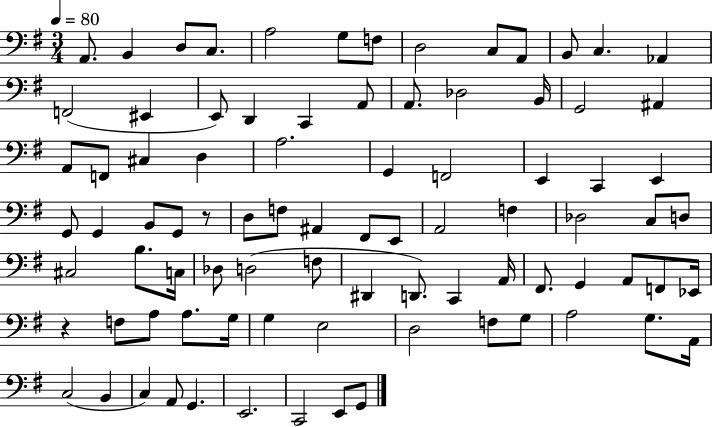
A2/e. B2/q D3/e C3/e. A3/h G3/e F3/e D3/h C3/e A2/e B2/e C3/q. Ab2/q F2/h E#2/q E2/e D2/q C2/q A2/e A2/e. Db3/h B2/s G2/h A#2/q A2/e F2/e C#3/q D3/q A3/h. G2/q F2/h E2/q C2/q E2/q G2/e G2/q B2/e G2/e R/e D3/e F3/e A#2/q F#2/e E2/e A2/h F3/q Db3/h C3/e D3/e C#3/h B3/e. C3/s Db3/e D3/h F3/e D#2/q D2/e. C2/q A2/s F#2/e. G2/q A2/e F2/e Eb2/s R/q F3/e A3/e A3/e. G3/s G3/q E3/h D3/h F3/e G3/e A3/h G3/e. A2/s C3/h B2/q C3/q A2/e G2/q. E2/h. C2/h E2/e G2/e